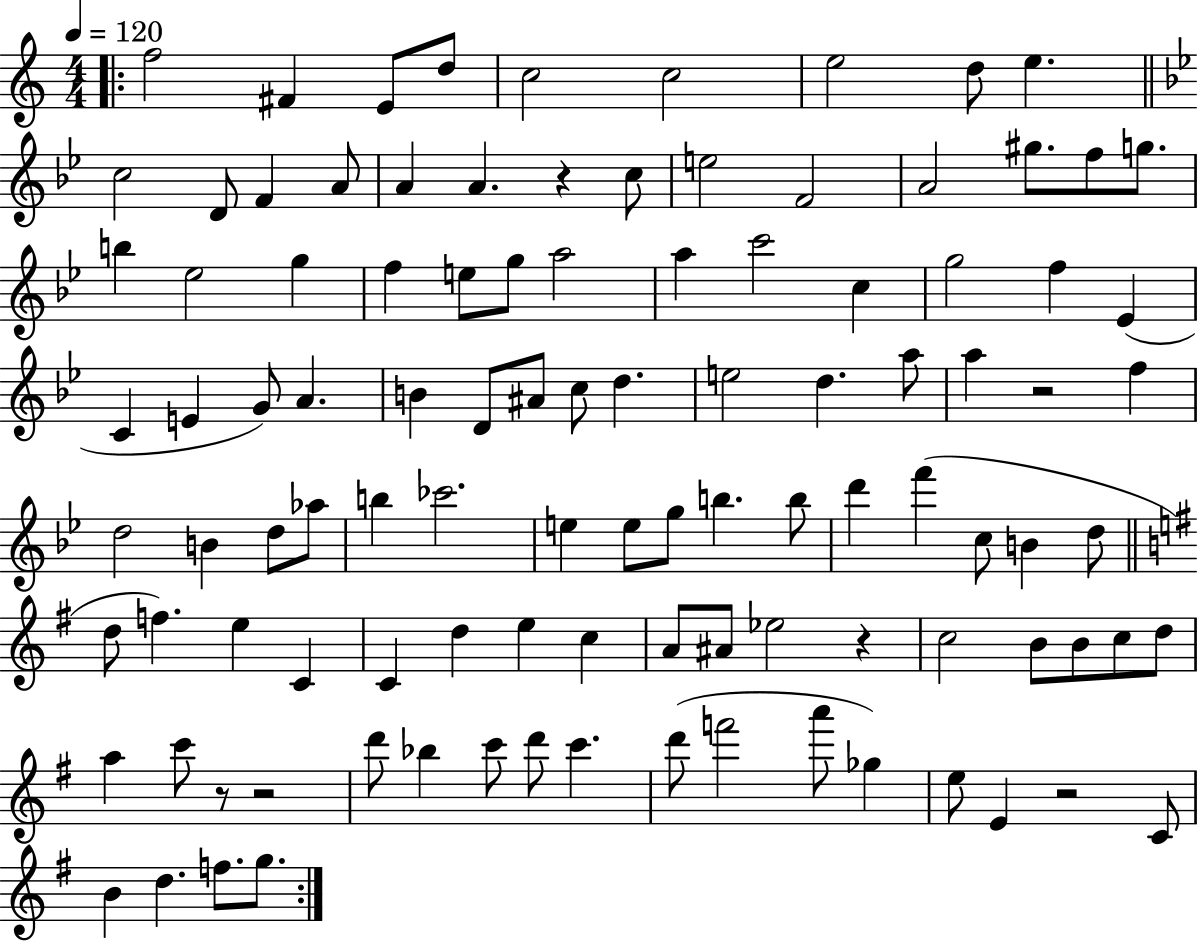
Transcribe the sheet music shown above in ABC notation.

X:1
T:
M:4/4
L:1/8
Q:1/4=120
K:C
|: f4 ^F2 E d | c4 c4 | e4 d e3 ||
K:Bb
c4 D F2 A | A2 A3 z2 c | =e4 F4 | A4 ^g3/2 f =g3/2 |
=b2 e4 g2 | f2 =e g a4 | a2 c'4 c2 | g4 f2 (E2 |
C2 =E2 G) A3 | =B2 D ^A c d3 | =e4 d3 a | a2 z4 f2 |
d4 =B2 d _a | =b2 _c'6 | =e2 =e g =b3 =b | d'2 (f'2 c =B2 d ||
K:Em
d =f3) e2 C2 | C2 d2 e2 c2 | A ^A _e4 z2 | c4 B B c d |
a2 c' z z4 | d' _b2 c' d' c'3 | (d' =f'4 a' _g2) | e E2 z4 C |
B2 d3 =f3/2 g3/2 :|